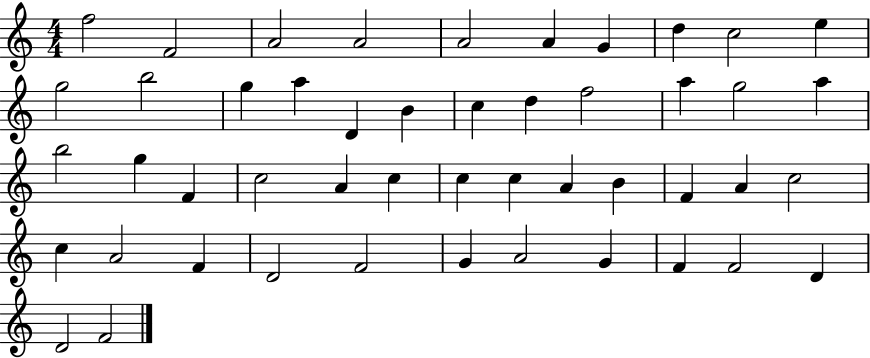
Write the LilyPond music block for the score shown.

{
  \clef treble
  \numericTimeSignature
  \time 4/4
  \key c \major
  f''2 f'2 | a'2 a'2 | a'2 a'4 g'4 | d''4 c''2 e''4 | \break g''2 b''2 | g''4 a''4 d'4 b'4 | c''4 d''4 f''2 | a''4 g''2 a''4 | \break b''2 g''4 f'4 | c''2 a'4 c''4 | c''4 c''4 a'4 b'4 | f'4 a'4 c''2 | \break c''4 a'2 f'4 | d'2 f'2 | g'4 a'2 g'4 | f'4 f'2 d'4 | \break d'2 f'2 | \bar "|."
}